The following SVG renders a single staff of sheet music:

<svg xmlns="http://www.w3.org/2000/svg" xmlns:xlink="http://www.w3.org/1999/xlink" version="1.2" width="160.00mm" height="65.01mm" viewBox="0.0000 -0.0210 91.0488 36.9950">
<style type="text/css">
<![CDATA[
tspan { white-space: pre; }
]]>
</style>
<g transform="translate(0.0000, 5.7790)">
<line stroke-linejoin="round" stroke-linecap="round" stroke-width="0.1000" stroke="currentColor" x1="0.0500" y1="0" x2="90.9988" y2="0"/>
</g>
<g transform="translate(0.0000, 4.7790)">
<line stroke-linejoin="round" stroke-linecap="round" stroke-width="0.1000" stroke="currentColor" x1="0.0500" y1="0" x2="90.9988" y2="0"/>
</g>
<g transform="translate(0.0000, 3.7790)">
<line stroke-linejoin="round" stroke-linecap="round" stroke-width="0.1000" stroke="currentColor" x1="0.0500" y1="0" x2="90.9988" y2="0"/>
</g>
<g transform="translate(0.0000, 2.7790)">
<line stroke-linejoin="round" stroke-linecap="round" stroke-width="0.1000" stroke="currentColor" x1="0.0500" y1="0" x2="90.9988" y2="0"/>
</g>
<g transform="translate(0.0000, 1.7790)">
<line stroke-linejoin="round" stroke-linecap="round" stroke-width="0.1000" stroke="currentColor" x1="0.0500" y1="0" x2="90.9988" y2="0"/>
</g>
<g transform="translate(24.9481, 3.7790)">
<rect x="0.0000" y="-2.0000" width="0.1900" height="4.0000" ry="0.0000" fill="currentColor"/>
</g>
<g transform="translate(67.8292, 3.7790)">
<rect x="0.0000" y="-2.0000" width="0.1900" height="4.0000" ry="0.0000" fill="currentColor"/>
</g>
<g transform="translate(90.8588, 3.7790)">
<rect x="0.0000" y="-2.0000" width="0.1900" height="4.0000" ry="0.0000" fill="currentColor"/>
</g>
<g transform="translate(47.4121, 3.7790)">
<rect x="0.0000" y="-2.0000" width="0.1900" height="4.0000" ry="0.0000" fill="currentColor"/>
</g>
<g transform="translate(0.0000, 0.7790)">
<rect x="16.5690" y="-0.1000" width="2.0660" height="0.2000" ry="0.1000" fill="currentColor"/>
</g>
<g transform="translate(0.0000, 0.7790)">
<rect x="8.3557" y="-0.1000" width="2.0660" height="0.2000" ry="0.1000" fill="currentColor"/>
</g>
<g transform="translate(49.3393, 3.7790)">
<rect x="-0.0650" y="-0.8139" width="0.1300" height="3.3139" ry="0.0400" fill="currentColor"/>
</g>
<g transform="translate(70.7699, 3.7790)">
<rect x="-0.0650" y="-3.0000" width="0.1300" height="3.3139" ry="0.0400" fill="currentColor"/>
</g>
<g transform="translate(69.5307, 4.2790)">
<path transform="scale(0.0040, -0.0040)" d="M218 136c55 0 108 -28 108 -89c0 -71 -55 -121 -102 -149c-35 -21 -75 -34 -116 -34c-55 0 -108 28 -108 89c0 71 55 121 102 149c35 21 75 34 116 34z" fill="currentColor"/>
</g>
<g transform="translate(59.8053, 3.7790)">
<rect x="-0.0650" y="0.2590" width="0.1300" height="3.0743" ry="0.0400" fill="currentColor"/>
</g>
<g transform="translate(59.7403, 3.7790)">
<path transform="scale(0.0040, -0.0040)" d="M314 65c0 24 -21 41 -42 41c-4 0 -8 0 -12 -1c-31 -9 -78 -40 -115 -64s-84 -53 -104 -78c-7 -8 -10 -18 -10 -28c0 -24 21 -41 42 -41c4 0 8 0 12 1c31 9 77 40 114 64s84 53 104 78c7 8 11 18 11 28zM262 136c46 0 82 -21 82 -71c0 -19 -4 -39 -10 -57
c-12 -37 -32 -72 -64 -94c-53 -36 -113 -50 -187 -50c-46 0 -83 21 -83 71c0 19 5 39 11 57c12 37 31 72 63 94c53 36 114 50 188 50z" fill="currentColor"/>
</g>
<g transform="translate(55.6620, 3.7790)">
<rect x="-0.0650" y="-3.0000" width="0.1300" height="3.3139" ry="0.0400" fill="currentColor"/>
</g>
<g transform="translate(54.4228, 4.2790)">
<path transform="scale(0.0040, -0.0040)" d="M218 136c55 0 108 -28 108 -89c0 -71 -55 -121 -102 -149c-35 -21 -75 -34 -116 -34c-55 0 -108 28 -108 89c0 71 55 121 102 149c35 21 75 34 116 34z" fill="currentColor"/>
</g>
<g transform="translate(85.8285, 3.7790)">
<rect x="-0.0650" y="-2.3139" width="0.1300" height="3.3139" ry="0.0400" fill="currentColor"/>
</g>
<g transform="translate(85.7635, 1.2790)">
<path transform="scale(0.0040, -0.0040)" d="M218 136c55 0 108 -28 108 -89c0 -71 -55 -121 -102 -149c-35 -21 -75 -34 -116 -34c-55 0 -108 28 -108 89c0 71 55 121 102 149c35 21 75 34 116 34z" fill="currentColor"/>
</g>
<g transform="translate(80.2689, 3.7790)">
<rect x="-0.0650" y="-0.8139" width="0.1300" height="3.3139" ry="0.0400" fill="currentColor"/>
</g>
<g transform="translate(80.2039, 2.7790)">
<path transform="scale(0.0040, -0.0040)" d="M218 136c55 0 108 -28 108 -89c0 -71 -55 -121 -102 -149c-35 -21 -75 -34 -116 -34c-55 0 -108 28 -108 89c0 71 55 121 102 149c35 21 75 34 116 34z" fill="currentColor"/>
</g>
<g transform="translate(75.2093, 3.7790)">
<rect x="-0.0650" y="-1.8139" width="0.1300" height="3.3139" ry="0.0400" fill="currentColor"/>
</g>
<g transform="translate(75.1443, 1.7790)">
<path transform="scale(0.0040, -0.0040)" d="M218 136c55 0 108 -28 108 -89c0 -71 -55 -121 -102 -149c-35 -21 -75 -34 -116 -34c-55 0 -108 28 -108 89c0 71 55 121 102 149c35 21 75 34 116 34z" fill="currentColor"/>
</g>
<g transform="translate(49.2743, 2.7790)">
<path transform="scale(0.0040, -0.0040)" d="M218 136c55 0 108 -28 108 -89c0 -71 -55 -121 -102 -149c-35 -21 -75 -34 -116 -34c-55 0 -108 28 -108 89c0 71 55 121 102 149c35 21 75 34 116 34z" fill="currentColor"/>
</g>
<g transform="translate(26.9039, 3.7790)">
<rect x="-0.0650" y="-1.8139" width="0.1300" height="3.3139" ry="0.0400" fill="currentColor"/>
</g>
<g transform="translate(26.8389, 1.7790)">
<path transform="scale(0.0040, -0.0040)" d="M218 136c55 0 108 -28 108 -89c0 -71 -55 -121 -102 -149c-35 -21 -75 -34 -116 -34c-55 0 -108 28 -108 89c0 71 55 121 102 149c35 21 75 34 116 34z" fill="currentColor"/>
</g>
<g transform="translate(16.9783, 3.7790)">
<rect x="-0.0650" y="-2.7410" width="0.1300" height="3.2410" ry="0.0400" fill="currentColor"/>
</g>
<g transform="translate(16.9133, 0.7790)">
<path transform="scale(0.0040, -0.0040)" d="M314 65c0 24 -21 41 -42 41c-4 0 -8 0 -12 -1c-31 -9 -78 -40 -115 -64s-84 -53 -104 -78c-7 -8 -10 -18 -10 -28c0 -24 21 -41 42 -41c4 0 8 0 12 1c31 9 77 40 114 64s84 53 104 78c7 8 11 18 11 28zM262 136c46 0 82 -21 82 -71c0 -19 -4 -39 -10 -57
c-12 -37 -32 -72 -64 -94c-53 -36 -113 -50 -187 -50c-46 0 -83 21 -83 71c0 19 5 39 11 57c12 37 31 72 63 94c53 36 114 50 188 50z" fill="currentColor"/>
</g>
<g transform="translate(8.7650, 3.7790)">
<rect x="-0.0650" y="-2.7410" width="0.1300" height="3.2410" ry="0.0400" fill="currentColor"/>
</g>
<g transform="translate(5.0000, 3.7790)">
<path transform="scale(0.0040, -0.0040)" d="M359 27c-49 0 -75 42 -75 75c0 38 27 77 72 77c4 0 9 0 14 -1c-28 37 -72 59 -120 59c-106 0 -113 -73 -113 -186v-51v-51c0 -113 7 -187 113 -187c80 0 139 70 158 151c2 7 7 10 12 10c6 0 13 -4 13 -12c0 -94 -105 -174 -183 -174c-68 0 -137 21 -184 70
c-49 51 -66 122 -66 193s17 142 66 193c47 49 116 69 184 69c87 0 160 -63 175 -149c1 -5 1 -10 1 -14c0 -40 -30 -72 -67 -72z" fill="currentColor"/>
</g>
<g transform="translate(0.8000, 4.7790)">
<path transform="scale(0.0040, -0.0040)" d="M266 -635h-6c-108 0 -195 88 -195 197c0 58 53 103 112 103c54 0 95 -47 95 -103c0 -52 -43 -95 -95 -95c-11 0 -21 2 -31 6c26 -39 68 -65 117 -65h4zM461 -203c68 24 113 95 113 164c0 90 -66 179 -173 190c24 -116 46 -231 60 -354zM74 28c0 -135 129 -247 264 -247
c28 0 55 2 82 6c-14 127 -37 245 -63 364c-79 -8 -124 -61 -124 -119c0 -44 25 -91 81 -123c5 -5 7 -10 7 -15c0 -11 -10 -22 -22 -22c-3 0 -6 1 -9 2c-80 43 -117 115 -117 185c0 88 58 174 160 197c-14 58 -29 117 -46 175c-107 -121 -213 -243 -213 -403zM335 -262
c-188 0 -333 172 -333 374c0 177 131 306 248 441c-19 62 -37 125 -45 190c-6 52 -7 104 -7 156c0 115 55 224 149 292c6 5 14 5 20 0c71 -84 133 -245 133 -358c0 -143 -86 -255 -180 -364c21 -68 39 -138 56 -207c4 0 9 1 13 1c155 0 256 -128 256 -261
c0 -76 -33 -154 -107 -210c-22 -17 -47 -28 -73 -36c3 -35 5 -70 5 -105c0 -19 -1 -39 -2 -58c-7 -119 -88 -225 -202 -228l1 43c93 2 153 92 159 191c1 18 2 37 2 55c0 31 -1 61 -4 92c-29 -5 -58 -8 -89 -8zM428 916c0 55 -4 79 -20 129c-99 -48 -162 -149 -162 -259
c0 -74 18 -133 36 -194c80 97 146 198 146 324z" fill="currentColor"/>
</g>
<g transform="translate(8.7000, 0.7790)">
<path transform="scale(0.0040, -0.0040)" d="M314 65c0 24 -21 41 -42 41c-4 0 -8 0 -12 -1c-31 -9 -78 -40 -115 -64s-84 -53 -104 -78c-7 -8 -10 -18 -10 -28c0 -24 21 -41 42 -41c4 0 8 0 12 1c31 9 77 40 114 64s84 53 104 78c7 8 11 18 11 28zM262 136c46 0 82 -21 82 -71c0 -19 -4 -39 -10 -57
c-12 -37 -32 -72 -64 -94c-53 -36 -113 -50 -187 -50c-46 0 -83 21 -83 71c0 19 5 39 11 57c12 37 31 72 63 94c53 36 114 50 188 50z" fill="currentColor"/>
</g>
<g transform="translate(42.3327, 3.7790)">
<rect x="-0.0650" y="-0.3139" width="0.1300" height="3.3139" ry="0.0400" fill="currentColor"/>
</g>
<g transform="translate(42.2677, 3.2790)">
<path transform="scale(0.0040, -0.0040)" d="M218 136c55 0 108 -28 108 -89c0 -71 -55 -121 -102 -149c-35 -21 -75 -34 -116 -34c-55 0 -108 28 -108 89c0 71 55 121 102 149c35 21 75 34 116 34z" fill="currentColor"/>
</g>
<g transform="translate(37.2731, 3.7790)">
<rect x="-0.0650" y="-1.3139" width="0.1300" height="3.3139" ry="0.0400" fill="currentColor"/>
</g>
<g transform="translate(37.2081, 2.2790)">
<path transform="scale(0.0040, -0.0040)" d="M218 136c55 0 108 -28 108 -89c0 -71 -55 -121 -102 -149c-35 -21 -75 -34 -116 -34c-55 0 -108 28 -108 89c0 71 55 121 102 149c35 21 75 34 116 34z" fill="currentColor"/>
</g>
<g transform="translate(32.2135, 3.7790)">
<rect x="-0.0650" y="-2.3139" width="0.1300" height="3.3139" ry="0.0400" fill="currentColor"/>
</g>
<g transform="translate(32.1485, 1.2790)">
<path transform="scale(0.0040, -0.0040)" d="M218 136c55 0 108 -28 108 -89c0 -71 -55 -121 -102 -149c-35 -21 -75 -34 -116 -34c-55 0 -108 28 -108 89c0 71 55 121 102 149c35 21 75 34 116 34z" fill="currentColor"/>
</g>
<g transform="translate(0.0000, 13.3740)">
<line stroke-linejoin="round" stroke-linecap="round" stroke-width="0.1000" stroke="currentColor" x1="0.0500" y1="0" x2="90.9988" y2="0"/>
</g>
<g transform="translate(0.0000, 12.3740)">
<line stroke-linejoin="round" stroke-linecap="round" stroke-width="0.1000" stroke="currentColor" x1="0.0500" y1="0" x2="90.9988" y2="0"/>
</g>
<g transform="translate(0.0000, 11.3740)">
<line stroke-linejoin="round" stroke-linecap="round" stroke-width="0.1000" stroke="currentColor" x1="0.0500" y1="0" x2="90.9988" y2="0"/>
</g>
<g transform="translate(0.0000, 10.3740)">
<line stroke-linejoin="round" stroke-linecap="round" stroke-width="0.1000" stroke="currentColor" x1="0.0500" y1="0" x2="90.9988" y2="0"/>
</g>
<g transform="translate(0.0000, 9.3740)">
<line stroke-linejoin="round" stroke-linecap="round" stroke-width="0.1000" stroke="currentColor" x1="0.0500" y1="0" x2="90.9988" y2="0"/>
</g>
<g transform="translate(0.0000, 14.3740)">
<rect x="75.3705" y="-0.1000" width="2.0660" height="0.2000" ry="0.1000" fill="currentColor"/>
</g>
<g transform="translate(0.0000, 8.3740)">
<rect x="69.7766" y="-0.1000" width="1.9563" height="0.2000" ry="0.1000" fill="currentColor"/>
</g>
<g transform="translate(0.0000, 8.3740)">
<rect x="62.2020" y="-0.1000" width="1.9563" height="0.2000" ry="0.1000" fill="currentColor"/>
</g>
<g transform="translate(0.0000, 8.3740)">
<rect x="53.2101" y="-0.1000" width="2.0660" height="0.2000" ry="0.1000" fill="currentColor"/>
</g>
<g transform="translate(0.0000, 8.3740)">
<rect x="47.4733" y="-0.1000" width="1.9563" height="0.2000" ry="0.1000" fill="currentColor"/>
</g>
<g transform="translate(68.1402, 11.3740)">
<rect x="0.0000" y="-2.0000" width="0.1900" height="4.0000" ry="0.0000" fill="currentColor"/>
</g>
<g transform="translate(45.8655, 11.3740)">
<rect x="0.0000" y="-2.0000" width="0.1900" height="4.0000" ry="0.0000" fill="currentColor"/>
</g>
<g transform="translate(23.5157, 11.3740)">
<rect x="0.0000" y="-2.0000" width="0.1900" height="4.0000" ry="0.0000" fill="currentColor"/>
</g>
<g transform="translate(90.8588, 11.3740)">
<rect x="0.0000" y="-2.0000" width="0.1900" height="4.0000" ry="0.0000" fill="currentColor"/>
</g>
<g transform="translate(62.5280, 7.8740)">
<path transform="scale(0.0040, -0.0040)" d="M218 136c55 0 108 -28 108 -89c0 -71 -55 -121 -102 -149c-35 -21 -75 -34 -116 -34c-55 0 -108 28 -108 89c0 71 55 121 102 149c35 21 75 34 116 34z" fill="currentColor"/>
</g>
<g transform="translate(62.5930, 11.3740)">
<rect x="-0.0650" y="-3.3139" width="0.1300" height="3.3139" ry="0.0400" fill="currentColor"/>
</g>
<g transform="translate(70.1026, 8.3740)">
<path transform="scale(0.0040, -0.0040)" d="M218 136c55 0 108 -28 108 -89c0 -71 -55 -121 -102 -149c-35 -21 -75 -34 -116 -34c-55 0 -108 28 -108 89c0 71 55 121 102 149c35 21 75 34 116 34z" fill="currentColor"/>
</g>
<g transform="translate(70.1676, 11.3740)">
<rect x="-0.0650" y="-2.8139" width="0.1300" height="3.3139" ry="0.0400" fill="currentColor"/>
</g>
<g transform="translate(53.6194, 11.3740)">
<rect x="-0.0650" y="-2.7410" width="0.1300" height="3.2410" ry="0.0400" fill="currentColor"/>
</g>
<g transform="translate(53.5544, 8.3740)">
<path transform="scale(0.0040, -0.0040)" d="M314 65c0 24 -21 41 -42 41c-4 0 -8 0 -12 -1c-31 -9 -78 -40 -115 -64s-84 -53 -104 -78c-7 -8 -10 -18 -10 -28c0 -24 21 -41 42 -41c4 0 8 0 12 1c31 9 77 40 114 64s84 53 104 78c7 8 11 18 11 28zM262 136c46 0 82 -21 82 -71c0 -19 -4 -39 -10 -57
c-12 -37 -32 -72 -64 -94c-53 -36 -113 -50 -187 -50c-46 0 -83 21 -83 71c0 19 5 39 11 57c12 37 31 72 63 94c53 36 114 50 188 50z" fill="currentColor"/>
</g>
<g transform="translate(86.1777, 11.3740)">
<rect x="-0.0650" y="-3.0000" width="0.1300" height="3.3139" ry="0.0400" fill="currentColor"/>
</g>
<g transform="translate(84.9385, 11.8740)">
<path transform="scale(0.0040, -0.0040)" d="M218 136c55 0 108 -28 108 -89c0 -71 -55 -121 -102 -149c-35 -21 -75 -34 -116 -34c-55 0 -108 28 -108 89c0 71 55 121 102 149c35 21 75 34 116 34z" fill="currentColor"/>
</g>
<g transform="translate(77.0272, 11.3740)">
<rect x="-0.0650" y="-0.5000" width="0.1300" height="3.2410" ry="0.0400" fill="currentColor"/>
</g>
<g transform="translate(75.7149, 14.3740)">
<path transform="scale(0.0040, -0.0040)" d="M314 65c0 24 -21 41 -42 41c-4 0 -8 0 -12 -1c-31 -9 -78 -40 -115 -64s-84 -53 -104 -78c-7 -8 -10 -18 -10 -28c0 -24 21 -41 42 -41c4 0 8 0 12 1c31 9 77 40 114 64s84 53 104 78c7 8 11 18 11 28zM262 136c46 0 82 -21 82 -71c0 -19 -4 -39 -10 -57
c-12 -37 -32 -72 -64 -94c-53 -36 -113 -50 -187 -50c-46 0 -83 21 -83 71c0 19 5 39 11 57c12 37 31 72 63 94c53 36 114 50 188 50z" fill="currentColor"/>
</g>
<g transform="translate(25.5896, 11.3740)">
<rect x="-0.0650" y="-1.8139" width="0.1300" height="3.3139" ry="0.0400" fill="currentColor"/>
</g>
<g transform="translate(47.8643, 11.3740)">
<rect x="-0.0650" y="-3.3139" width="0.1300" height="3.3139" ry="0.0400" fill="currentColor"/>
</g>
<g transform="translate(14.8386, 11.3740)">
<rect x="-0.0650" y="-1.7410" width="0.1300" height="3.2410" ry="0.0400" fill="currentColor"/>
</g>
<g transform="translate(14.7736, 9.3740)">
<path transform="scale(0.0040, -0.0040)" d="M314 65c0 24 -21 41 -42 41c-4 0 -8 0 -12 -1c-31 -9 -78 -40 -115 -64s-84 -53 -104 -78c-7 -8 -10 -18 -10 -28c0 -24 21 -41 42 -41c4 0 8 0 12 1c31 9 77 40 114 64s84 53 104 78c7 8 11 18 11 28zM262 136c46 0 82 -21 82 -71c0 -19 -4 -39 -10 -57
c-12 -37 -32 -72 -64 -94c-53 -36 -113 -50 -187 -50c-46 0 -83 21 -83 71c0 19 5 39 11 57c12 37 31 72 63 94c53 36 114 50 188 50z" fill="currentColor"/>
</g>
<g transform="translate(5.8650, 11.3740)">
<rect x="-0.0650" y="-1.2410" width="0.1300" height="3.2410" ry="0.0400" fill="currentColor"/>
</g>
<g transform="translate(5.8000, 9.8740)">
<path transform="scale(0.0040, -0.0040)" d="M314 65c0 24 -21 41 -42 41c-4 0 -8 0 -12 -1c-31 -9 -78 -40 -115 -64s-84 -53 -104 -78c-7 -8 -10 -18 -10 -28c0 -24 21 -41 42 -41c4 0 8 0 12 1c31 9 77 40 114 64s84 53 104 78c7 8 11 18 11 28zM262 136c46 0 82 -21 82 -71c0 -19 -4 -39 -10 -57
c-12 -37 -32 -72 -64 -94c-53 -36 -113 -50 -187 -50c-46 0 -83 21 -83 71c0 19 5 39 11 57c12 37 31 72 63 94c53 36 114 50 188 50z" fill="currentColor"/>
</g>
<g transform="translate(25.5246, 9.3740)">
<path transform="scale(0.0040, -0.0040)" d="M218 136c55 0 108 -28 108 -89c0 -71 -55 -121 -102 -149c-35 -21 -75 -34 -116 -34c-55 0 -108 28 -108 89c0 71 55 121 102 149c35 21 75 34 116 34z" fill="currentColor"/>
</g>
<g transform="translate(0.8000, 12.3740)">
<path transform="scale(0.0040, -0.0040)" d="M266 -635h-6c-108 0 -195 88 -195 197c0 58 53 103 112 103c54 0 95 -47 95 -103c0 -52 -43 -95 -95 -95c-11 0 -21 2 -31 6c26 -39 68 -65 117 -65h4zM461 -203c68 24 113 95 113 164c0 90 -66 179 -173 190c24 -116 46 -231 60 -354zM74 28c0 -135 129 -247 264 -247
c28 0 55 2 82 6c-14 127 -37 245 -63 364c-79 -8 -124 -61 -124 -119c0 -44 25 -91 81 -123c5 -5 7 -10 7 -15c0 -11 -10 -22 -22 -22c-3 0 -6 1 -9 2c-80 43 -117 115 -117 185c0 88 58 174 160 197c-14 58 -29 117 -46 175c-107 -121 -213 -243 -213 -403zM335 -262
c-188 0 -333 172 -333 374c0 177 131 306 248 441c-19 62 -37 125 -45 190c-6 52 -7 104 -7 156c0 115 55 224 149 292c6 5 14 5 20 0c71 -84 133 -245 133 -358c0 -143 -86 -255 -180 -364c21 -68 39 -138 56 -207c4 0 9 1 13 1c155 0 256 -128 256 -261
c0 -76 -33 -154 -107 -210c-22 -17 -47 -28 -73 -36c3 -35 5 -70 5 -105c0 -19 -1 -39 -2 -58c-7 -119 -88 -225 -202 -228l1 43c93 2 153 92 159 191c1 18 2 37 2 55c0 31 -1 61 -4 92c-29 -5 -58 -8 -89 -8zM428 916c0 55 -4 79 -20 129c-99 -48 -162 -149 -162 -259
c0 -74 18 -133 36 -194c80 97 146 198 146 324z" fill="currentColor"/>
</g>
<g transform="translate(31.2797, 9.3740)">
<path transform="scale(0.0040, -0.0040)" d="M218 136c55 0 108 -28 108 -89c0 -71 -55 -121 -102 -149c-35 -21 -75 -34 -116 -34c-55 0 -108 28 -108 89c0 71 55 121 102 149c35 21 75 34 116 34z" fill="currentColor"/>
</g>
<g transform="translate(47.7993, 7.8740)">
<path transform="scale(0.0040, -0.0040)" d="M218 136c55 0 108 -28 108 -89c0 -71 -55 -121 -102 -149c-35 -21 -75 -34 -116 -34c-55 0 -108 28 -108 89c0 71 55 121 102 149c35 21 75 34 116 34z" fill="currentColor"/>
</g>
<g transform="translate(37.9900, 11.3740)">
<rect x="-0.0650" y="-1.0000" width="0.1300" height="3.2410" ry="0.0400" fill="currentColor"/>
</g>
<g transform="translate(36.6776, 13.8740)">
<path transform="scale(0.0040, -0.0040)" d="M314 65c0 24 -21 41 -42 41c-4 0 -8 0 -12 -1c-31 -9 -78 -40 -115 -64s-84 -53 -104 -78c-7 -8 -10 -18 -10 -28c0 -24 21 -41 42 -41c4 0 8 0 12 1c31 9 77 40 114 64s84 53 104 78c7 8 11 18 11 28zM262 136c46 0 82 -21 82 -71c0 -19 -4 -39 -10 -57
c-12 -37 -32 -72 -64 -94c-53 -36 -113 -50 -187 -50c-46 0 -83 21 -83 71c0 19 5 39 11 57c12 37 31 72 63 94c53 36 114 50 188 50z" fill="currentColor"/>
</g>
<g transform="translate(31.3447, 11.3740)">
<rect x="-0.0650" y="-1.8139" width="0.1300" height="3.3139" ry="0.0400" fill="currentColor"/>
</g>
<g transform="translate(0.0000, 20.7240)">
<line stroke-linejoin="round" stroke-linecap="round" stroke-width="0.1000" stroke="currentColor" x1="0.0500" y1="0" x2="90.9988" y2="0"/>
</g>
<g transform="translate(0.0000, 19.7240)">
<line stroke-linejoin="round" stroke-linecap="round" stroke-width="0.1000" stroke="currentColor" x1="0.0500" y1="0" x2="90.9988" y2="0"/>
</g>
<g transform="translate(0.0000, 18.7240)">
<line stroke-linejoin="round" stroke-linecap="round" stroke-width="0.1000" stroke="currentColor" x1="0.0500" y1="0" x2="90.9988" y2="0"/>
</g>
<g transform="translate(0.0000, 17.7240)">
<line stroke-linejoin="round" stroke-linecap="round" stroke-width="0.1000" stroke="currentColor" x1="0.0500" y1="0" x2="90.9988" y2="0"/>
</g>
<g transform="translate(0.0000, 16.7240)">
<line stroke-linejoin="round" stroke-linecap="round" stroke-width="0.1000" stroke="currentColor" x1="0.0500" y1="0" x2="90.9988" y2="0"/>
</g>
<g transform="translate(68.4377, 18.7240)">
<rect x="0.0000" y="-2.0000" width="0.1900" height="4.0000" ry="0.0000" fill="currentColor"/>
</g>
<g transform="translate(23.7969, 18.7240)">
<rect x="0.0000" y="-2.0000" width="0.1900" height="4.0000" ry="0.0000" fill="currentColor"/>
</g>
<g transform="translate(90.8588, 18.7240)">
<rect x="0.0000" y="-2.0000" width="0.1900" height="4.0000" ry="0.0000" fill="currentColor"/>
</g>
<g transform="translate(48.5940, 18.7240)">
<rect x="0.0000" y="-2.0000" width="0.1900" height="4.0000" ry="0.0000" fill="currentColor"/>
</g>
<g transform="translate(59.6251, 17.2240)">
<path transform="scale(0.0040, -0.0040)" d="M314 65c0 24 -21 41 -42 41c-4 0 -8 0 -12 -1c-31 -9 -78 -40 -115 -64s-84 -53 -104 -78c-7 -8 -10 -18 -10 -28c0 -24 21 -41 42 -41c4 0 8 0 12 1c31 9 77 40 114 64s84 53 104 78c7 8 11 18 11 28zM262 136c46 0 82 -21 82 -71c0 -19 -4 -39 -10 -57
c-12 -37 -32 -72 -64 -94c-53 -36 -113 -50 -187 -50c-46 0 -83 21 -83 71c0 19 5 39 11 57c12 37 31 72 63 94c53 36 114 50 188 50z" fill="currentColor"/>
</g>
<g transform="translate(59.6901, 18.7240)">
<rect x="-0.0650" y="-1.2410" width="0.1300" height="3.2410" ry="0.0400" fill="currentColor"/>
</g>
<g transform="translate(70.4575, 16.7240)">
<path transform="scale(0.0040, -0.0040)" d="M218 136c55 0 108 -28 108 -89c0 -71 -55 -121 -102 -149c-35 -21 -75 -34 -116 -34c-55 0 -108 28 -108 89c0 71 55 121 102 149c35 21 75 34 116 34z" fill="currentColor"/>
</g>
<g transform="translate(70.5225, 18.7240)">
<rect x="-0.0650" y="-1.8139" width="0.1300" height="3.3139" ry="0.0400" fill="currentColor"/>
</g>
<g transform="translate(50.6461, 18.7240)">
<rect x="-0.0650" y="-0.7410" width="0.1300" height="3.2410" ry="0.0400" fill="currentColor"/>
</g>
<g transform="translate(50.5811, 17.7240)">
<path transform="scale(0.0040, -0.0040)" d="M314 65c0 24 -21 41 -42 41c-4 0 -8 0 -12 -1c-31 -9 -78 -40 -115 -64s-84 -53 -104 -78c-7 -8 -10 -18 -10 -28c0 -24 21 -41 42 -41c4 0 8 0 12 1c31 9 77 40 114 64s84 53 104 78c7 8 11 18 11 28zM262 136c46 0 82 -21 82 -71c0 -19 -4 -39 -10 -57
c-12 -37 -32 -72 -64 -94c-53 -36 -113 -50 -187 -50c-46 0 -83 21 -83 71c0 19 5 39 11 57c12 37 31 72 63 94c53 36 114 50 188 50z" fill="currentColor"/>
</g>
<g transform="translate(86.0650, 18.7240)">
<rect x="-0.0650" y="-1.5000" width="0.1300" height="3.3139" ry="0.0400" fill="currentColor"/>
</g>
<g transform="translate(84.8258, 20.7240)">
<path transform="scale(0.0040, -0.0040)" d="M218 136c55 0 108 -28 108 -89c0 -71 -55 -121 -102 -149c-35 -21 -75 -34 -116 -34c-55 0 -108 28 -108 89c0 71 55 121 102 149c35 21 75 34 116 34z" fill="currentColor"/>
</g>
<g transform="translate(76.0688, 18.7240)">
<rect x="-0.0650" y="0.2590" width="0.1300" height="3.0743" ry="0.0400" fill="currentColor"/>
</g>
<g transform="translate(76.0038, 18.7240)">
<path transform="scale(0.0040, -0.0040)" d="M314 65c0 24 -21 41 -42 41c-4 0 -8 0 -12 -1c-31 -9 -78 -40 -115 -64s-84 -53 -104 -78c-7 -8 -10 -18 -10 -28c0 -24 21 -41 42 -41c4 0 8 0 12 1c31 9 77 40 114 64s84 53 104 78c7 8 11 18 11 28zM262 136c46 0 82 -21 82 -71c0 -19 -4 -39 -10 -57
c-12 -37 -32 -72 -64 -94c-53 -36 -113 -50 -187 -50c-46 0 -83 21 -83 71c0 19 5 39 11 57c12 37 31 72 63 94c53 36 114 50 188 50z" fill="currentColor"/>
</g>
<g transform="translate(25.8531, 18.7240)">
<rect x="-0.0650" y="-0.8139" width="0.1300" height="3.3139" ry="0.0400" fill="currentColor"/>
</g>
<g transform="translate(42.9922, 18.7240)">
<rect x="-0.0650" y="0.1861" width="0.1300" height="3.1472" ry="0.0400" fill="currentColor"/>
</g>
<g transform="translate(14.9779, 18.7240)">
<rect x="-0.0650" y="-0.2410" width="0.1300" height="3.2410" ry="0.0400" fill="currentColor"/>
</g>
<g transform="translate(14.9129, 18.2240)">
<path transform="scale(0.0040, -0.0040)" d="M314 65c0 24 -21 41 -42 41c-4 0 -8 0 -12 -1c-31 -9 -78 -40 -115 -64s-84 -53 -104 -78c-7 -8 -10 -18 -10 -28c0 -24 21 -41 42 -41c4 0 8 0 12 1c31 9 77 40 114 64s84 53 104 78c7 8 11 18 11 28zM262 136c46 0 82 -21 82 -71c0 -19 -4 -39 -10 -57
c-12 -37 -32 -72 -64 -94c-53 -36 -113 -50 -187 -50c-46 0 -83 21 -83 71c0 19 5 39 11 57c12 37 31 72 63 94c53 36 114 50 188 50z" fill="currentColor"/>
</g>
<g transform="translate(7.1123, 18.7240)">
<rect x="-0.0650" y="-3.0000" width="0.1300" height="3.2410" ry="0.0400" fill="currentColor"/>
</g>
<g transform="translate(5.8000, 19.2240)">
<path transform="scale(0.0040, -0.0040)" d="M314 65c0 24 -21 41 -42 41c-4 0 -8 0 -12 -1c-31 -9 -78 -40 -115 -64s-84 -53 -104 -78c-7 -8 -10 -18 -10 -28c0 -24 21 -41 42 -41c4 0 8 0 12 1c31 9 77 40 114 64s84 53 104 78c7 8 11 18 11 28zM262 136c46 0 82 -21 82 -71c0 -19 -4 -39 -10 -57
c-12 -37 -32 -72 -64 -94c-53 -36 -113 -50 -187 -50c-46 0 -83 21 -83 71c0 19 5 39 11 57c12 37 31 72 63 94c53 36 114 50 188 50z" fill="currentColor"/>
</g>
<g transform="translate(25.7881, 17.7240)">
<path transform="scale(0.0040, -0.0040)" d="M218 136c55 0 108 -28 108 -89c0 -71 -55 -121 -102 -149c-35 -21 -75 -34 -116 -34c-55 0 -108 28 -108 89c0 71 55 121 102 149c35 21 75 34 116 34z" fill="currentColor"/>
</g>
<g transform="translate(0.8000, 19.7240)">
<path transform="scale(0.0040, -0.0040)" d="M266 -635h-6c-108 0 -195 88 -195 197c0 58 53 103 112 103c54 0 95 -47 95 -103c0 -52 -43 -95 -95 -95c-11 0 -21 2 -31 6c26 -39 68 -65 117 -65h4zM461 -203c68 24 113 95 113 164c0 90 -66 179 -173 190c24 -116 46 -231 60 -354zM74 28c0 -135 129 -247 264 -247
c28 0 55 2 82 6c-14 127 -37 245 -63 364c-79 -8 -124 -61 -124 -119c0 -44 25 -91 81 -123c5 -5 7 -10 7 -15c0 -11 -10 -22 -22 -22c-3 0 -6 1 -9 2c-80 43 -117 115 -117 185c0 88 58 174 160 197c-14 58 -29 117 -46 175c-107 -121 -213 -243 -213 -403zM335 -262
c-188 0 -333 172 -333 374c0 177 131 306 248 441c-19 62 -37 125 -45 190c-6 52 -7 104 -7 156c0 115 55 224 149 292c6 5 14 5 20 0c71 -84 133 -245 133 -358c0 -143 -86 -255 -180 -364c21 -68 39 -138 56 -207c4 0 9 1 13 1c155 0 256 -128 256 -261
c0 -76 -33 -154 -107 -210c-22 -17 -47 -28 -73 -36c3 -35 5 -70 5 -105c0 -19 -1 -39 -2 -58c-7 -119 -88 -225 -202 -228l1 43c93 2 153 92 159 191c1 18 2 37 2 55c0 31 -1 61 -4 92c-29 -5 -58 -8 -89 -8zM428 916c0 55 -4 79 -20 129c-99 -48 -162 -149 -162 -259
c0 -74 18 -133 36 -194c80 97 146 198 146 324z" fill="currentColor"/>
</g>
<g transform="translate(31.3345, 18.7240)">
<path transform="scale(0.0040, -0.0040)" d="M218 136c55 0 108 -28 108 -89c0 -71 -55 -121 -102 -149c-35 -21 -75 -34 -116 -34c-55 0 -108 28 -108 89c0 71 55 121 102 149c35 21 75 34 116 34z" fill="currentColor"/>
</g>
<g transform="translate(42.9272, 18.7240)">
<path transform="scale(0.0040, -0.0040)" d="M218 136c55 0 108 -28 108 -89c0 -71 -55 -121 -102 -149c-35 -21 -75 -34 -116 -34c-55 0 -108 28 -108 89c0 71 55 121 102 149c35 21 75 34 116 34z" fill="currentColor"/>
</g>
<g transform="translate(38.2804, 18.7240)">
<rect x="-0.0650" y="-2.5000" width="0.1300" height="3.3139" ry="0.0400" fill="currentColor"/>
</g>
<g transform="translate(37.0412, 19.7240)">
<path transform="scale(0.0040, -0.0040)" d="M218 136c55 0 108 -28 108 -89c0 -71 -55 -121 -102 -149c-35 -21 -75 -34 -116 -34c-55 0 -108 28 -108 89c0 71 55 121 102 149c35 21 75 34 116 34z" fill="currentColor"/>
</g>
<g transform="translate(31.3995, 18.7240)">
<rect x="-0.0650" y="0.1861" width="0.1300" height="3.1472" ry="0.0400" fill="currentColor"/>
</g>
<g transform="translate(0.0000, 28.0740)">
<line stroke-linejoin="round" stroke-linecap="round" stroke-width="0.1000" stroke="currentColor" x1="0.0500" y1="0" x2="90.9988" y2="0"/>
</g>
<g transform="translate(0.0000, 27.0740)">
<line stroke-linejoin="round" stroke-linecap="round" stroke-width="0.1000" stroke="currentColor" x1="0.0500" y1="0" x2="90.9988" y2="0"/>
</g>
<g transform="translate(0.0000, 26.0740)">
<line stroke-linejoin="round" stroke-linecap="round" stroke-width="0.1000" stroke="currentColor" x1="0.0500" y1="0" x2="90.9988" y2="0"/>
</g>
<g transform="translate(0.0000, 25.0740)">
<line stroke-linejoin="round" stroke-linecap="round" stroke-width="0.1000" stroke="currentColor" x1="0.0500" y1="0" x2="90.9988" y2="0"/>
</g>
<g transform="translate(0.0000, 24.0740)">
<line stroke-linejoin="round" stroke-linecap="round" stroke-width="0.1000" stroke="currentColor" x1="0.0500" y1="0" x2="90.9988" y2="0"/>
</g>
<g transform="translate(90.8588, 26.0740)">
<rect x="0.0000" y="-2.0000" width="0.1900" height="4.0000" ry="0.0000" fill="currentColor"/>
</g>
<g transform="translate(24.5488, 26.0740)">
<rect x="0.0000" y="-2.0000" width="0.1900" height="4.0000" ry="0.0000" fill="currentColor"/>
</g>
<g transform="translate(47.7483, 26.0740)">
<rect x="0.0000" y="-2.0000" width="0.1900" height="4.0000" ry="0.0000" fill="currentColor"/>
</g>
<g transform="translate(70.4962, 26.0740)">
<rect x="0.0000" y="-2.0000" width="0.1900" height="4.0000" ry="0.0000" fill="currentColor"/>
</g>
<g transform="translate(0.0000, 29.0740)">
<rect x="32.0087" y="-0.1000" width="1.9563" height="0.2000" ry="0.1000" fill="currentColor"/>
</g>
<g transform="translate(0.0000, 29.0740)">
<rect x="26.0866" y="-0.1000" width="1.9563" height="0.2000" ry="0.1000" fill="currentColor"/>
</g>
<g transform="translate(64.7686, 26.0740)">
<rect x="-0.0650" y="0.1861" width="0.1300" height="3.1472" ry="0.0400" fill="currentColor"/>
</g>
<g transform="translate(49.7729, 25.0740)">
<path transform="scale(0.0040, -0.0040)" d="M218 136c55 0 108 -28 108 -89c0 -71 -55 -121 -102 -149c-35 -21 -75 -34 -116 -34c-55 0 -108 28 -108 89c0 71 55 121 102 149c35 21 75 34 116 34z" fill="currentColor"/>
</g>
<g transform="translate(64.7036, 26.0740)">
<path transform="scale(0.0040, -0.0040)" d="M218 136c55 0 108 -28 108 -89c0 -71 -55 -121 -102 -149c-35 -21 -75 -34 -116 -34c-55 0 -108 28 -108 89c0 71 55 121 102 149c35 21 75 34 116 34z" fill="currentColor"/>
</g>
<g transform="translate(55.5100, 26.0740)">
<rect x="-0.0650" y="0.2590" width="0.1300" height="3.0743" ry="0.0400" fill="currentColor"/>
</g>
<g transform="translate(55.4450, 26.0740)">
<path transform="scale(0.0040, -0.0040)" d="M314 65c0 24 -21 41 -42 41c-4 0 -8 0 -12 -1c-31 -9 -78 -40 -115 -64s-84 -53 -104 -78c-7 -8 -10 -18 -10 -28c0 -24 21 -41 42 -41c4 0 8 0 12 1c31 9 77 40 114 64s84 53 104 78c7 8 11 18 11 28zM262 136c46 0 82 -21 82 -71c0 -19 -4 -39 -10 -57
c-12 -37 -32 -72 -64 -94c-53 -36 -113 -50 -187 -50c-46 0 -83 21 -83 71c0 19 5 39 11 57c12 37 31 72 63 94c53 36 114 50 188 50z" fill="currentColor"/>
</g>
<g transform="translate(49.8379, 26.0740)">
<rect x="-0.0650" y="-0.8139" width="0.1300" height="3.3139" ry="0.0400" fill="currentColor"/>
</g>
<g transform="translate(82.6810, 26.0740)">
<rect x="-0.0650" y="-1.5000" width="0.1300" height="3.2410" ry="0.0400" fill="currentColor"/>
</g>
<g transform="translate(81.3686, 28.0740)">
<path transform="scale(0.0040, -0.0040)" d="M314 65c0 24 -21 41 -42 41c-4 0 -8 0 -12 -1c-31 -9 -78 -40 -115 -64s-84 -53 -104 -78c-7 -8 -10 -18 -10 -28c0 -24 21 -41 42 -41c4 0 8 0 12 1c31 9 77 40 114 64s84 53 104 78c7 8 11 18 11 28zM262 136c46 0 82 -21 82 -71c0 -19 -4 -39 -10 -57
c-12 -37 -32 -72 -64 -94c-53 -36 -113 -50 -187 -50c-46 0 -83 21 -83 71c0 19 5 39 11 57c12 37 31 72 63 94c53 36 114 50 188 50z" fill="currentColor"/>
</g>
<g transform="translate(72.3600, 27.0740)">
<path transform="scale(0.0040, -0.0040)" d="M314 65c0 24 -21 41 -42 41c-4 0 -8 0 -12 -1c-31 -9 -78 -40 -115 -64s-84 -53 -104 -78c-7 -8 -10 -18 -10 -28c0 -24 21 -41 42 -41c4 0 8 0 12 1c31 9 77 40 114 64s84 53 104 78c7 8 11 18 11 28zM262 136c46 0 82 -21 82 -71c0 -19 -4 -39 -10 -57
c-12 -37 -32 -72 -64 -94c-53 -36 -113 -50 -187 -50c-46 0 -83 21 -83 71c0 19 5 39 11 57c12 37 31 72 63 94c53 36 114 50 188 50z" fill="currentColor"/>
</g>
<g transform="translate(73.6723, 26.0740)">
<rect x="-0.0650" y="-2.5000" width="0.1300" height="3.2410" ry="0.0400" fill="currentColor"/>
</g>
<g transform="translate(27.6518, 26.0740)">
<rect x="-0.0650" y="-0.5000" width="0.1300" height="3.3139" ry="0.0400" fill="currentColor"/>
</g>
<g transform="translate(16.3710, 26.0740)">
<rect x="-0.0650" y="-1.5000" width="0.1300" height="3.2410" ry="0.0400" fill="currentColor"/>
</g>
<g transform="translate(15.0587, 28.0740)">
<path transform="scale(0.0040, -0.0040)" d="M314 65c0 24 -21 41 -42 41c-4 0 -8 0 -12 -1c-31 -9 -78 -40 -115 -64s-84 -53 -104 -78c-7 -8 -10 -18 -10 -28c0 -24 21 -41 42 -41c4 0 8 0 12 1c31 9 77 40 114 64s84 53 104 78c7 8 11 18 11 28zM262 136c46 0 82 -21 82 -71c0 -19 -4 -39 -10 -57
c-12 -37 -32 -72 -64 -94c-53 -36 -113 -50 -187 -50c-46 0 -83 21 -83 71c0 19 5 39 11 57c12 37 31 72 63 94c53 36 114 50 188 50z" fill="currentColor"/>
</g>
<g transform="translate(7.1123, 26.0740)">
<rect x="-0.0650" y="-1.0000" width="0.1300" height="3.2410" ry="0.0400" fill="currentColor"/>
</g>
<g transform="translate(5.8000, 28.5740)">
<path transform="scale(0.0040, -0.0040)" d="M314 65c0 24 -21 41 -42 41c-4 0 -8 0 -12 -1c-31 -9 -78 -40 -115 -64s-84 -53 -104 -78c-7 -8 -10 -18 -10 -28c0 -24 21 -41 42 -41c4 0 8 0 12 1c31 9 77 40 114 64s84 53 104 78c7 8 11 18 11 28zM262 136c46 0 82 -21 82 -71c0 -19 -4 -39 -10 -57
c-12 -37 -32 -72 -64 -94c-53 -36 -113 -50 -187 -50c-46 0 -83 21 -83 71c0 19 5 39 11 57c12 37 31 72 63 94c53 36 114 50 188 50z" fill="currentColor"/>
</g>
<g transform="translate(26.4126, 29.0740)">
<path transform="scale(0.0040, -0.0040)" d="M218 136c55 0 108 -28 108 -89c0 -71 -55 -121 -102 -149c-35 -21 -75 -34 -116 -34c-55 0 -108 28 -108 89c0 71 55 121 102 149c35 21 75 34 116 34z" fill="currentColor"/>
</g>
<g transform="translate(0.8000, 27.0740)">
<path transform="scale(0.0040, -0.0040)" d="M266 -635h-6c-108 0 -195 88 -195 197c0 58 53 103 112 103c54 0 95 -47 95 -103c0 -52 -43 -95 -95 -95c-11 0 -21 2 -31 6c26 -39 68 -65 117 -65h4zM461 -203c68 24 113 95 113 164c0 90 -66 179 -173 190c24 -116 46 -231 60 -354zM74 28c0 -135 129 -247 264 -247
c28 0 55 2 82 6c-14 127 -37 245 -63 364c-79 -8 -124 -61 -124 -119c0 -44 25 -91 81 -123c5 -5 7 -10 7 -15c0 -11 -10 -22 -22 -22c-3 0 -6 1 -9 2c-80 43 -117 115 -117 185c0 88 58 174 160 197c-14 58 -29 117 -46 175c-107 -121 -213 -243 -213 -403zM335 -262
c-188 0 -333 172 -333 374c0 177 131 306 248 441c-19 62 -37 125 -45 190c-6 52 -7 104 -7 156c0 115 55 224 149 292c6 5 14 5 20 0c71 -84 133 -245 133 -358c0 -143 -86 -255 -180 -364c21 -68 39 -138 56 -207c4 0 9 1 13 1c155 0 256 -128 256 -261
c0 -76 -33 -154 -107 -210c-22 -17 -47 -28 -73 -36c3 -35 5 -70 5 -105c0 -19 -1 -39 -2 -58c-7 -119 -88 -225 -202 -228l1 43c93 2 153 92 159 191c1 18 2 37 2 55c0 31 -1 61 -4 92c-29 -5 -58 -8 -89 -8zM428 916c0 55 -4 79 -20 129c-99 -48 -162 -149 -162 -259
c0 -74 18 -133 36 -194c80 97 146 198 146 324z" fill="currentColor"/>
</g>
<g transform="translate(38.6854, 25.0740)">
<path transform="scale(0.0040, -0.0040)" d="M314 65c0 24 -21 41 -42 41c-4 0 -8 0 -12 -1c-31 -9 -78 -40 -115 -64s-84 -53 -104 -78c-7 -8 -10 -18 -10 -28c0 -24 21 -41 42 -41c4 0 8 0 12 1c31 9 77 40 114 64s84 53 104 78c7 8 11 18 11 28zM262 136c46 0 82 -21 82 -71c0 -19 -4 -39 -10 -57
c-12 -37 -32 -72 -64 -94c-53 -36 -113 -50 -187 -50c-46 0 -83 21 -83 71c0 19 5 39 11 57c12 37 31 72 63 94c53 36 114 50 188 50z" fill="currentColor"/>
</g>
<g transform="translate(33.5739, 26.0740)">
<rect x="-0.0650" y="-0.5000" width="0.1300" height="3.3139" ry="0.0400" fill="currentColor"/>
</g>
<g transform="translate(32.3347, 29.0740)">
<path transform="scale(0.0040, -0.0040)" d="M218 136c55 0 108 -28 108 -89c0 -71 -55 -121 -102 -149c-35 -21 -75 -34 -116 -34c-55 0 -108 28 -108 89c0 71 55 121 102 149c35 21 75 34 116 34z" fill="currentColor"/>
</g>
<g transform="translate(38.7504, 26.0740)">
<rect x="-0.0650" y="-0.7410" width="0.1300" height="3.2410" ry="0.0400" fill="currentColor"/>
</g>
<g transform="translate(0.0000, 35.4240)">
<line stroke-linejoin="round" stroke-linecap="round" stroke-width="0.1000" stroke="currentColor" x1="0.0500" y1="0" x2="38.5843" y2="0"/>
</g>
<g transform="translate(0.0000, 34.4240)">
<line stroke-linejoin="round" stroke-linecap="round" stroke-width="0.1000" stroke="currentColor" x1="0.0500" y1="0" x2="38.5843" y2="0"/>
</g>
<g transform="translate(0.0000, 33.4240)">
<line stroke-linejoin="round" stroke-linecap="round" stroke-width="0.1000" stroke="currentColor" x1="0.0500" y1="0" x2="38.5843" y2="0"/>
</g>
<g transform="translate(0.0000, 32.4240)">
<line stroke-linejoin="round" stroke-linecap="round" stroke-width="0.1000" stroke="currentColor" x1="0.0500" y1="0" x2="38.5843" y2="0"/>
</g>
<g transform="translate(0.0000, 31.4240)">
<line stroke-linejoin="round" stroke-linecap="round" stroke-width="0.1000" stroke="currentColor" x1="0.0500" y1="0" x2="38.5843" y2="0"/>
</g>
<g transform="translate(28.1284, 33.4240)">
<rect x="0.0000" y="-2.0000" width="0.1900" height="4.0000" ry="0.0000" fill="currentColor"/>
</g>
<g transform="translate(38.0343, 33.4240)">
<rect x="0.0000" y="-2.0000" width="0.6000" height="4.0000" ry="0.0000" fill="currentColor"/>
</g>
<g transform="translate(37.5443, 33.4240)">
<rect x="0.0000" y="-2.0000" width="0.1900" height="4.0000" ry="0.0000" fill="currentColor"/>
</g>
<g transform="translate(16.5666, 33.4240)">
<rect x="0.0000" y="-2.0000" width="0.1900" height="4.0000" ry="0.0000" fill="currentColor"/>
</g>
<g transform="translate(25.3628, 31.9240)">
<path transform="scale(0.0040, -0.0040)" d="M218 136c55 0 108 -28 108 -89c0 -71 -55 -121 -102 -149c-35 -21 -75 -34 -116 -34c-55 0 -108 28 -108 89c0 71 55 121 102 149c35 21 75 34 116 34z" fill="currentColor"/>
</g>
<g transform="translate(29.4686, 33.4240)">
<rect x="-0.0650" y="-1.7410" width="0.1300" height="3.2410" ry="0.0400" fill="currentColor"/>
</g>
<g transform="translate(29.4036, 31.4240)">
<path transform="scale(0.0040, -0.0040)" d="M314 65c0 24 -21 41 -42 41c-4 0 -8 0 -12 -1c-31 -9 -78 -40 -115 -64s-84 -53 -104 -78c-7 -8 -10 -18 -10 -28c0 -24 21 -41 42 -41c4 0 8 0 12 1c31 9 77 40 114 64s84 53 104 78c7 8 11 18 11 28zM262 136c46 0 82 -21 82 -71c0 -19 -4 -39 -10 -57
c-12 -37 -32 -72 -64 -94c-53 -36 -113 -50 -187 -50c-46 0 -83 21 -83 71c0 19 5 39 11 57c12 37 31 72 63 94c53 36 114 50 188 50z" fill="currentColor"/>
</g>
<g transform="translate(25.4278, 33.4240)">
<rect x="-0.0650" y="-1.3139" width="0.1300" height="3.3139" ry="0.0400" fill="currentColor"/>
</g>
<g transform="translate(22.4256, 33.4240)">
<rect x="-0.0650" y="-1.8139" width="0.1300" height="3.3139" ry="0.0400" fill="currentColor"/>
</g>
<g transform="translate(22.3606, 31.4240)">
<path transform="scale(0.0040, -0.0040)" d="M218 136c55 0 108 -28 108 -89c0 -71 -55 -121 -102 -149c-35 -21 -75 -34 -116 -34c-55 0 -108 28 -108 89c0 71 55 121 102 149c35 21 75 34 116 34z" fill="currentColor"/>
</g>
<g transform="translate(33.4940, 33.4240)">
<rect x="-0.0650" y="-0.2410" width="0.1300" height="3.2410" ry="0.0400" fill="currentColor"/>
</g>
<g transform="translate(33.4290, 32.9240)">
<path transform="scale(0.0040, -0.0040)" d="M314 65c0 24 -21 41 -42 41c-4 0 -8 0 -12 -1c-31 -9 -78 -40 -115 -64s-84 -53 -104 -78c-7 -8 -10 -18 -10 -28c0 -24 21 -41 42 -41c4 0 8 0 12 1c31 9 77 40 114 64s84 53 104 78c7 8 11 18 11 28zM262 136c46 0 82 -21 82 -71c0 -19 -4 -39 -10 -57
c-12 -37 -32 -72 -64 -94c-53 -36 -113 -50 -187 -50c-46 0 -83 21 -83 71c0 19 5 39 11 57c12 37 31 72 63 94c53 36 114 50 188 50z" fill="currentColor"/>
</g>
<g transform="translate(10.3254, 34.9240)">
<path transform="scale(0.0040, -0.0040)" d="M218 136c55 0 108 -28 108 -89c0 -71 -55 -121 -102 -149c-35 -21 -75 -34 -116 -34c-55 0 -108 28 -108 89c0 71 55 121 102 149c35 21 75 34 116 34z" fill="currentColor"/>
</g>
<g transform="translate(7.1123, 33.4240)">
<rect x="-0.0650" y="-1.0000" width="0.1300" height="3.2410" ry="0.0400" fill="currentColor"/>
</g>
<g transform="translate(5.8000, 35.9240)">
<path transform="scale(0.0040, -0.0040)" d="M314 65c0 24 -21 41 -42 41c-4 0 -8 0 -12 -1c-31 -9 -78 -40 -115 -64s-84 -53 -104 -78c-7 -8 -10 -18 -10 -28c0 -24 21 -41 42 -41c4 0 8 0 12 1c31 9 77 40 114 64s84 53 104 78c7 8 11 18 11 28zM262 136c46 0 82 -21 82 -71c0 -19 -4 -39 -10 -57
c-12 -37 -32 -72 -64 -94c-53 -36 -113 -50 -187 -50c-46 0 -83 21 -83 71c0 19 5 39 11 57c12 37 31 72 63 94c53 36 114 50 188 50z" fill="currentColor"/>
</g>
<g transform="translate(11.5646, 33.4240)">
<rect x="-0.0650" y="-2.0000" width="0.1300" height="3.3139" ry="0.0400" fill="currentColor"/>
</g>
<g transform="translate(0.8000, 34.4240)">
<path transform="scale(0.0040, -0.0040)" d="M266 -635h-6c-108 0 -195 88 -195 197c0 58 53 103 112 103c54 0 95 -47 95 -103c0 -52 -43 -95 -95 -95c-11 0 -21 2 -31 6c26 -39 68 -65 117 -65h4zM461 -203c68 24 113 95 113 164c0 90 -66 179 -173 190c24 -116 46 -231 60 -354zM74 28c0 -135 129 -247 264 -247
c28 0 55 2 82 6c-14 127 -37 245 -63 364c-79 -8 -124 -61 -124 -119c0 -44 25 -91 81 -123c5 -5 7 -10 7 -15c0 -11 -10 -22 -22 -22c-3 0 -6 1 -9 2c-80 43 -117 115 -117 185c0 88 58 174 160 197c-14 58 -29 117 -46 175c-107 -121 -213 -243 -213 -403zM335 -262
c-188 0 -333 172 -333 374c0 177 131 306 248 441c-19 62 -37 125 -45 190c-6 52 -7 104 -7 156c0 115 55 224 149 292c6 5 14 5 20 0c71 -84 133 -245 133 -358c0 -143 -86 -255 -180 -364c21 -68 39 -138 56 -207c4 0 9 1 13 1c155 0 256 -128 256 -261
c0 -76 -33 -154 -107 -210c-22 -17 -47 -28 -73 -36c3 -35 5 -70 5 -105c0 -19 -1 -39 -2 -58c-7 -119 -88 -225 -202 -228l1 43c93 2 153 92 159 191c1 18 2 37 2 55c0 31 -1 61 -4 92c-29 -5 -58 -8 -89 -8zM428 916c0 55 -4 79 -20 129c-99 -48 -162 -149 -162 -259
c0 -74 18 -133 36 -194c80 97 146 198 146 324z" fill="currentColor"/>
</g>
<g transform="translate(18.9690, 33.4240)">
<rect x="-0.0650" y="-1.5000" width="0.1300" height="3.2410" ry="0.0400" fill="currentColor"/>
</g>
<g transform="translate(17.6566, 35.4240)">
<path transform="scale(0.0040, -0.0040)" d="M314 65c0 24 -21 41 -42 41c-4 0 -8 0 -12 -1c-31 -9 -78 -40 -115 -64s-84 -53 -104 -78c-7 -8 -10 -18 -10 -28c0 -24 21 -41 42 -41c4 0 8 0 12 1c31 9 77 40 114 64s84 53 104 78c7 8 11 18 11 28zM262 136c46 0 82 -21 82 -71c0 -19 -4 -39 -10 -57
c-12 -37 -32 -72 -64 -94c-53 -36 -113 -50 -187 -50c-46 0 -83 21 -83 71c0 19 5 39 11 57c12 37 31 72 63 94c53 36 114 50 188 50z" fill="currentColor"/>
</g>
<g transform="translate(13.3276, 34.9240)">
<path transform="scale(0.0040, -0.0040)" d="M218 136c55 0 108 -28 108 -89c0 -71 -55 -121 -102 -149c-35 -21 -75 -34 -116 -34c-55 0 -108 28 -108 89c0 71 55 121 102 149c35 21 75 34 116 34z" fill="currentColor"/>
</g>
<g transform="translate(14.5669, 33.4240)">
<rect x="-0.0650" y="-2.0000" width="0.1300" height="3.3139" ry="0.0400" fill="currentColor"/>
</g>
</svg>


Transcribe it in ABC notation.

X:1
T:
M:C
L:1/8
K:C
a4 a4 | f2 g2 e2 c2 | d2 A2 B4 | A2 f2 d2 g2 |
e4 f4 | f2 f2 D4 | b2 a4 b2 | a2 C4 A2 |
A4 c4 | d2 B2 G2 B2 | d4 e4 | f2 B4 E2 |
D4 E4 | C2 C2 d4 | d2 B4 B2 | G4 E4 |
D4 F2 F2 | E4 f2 e2 | f4 c4 |]